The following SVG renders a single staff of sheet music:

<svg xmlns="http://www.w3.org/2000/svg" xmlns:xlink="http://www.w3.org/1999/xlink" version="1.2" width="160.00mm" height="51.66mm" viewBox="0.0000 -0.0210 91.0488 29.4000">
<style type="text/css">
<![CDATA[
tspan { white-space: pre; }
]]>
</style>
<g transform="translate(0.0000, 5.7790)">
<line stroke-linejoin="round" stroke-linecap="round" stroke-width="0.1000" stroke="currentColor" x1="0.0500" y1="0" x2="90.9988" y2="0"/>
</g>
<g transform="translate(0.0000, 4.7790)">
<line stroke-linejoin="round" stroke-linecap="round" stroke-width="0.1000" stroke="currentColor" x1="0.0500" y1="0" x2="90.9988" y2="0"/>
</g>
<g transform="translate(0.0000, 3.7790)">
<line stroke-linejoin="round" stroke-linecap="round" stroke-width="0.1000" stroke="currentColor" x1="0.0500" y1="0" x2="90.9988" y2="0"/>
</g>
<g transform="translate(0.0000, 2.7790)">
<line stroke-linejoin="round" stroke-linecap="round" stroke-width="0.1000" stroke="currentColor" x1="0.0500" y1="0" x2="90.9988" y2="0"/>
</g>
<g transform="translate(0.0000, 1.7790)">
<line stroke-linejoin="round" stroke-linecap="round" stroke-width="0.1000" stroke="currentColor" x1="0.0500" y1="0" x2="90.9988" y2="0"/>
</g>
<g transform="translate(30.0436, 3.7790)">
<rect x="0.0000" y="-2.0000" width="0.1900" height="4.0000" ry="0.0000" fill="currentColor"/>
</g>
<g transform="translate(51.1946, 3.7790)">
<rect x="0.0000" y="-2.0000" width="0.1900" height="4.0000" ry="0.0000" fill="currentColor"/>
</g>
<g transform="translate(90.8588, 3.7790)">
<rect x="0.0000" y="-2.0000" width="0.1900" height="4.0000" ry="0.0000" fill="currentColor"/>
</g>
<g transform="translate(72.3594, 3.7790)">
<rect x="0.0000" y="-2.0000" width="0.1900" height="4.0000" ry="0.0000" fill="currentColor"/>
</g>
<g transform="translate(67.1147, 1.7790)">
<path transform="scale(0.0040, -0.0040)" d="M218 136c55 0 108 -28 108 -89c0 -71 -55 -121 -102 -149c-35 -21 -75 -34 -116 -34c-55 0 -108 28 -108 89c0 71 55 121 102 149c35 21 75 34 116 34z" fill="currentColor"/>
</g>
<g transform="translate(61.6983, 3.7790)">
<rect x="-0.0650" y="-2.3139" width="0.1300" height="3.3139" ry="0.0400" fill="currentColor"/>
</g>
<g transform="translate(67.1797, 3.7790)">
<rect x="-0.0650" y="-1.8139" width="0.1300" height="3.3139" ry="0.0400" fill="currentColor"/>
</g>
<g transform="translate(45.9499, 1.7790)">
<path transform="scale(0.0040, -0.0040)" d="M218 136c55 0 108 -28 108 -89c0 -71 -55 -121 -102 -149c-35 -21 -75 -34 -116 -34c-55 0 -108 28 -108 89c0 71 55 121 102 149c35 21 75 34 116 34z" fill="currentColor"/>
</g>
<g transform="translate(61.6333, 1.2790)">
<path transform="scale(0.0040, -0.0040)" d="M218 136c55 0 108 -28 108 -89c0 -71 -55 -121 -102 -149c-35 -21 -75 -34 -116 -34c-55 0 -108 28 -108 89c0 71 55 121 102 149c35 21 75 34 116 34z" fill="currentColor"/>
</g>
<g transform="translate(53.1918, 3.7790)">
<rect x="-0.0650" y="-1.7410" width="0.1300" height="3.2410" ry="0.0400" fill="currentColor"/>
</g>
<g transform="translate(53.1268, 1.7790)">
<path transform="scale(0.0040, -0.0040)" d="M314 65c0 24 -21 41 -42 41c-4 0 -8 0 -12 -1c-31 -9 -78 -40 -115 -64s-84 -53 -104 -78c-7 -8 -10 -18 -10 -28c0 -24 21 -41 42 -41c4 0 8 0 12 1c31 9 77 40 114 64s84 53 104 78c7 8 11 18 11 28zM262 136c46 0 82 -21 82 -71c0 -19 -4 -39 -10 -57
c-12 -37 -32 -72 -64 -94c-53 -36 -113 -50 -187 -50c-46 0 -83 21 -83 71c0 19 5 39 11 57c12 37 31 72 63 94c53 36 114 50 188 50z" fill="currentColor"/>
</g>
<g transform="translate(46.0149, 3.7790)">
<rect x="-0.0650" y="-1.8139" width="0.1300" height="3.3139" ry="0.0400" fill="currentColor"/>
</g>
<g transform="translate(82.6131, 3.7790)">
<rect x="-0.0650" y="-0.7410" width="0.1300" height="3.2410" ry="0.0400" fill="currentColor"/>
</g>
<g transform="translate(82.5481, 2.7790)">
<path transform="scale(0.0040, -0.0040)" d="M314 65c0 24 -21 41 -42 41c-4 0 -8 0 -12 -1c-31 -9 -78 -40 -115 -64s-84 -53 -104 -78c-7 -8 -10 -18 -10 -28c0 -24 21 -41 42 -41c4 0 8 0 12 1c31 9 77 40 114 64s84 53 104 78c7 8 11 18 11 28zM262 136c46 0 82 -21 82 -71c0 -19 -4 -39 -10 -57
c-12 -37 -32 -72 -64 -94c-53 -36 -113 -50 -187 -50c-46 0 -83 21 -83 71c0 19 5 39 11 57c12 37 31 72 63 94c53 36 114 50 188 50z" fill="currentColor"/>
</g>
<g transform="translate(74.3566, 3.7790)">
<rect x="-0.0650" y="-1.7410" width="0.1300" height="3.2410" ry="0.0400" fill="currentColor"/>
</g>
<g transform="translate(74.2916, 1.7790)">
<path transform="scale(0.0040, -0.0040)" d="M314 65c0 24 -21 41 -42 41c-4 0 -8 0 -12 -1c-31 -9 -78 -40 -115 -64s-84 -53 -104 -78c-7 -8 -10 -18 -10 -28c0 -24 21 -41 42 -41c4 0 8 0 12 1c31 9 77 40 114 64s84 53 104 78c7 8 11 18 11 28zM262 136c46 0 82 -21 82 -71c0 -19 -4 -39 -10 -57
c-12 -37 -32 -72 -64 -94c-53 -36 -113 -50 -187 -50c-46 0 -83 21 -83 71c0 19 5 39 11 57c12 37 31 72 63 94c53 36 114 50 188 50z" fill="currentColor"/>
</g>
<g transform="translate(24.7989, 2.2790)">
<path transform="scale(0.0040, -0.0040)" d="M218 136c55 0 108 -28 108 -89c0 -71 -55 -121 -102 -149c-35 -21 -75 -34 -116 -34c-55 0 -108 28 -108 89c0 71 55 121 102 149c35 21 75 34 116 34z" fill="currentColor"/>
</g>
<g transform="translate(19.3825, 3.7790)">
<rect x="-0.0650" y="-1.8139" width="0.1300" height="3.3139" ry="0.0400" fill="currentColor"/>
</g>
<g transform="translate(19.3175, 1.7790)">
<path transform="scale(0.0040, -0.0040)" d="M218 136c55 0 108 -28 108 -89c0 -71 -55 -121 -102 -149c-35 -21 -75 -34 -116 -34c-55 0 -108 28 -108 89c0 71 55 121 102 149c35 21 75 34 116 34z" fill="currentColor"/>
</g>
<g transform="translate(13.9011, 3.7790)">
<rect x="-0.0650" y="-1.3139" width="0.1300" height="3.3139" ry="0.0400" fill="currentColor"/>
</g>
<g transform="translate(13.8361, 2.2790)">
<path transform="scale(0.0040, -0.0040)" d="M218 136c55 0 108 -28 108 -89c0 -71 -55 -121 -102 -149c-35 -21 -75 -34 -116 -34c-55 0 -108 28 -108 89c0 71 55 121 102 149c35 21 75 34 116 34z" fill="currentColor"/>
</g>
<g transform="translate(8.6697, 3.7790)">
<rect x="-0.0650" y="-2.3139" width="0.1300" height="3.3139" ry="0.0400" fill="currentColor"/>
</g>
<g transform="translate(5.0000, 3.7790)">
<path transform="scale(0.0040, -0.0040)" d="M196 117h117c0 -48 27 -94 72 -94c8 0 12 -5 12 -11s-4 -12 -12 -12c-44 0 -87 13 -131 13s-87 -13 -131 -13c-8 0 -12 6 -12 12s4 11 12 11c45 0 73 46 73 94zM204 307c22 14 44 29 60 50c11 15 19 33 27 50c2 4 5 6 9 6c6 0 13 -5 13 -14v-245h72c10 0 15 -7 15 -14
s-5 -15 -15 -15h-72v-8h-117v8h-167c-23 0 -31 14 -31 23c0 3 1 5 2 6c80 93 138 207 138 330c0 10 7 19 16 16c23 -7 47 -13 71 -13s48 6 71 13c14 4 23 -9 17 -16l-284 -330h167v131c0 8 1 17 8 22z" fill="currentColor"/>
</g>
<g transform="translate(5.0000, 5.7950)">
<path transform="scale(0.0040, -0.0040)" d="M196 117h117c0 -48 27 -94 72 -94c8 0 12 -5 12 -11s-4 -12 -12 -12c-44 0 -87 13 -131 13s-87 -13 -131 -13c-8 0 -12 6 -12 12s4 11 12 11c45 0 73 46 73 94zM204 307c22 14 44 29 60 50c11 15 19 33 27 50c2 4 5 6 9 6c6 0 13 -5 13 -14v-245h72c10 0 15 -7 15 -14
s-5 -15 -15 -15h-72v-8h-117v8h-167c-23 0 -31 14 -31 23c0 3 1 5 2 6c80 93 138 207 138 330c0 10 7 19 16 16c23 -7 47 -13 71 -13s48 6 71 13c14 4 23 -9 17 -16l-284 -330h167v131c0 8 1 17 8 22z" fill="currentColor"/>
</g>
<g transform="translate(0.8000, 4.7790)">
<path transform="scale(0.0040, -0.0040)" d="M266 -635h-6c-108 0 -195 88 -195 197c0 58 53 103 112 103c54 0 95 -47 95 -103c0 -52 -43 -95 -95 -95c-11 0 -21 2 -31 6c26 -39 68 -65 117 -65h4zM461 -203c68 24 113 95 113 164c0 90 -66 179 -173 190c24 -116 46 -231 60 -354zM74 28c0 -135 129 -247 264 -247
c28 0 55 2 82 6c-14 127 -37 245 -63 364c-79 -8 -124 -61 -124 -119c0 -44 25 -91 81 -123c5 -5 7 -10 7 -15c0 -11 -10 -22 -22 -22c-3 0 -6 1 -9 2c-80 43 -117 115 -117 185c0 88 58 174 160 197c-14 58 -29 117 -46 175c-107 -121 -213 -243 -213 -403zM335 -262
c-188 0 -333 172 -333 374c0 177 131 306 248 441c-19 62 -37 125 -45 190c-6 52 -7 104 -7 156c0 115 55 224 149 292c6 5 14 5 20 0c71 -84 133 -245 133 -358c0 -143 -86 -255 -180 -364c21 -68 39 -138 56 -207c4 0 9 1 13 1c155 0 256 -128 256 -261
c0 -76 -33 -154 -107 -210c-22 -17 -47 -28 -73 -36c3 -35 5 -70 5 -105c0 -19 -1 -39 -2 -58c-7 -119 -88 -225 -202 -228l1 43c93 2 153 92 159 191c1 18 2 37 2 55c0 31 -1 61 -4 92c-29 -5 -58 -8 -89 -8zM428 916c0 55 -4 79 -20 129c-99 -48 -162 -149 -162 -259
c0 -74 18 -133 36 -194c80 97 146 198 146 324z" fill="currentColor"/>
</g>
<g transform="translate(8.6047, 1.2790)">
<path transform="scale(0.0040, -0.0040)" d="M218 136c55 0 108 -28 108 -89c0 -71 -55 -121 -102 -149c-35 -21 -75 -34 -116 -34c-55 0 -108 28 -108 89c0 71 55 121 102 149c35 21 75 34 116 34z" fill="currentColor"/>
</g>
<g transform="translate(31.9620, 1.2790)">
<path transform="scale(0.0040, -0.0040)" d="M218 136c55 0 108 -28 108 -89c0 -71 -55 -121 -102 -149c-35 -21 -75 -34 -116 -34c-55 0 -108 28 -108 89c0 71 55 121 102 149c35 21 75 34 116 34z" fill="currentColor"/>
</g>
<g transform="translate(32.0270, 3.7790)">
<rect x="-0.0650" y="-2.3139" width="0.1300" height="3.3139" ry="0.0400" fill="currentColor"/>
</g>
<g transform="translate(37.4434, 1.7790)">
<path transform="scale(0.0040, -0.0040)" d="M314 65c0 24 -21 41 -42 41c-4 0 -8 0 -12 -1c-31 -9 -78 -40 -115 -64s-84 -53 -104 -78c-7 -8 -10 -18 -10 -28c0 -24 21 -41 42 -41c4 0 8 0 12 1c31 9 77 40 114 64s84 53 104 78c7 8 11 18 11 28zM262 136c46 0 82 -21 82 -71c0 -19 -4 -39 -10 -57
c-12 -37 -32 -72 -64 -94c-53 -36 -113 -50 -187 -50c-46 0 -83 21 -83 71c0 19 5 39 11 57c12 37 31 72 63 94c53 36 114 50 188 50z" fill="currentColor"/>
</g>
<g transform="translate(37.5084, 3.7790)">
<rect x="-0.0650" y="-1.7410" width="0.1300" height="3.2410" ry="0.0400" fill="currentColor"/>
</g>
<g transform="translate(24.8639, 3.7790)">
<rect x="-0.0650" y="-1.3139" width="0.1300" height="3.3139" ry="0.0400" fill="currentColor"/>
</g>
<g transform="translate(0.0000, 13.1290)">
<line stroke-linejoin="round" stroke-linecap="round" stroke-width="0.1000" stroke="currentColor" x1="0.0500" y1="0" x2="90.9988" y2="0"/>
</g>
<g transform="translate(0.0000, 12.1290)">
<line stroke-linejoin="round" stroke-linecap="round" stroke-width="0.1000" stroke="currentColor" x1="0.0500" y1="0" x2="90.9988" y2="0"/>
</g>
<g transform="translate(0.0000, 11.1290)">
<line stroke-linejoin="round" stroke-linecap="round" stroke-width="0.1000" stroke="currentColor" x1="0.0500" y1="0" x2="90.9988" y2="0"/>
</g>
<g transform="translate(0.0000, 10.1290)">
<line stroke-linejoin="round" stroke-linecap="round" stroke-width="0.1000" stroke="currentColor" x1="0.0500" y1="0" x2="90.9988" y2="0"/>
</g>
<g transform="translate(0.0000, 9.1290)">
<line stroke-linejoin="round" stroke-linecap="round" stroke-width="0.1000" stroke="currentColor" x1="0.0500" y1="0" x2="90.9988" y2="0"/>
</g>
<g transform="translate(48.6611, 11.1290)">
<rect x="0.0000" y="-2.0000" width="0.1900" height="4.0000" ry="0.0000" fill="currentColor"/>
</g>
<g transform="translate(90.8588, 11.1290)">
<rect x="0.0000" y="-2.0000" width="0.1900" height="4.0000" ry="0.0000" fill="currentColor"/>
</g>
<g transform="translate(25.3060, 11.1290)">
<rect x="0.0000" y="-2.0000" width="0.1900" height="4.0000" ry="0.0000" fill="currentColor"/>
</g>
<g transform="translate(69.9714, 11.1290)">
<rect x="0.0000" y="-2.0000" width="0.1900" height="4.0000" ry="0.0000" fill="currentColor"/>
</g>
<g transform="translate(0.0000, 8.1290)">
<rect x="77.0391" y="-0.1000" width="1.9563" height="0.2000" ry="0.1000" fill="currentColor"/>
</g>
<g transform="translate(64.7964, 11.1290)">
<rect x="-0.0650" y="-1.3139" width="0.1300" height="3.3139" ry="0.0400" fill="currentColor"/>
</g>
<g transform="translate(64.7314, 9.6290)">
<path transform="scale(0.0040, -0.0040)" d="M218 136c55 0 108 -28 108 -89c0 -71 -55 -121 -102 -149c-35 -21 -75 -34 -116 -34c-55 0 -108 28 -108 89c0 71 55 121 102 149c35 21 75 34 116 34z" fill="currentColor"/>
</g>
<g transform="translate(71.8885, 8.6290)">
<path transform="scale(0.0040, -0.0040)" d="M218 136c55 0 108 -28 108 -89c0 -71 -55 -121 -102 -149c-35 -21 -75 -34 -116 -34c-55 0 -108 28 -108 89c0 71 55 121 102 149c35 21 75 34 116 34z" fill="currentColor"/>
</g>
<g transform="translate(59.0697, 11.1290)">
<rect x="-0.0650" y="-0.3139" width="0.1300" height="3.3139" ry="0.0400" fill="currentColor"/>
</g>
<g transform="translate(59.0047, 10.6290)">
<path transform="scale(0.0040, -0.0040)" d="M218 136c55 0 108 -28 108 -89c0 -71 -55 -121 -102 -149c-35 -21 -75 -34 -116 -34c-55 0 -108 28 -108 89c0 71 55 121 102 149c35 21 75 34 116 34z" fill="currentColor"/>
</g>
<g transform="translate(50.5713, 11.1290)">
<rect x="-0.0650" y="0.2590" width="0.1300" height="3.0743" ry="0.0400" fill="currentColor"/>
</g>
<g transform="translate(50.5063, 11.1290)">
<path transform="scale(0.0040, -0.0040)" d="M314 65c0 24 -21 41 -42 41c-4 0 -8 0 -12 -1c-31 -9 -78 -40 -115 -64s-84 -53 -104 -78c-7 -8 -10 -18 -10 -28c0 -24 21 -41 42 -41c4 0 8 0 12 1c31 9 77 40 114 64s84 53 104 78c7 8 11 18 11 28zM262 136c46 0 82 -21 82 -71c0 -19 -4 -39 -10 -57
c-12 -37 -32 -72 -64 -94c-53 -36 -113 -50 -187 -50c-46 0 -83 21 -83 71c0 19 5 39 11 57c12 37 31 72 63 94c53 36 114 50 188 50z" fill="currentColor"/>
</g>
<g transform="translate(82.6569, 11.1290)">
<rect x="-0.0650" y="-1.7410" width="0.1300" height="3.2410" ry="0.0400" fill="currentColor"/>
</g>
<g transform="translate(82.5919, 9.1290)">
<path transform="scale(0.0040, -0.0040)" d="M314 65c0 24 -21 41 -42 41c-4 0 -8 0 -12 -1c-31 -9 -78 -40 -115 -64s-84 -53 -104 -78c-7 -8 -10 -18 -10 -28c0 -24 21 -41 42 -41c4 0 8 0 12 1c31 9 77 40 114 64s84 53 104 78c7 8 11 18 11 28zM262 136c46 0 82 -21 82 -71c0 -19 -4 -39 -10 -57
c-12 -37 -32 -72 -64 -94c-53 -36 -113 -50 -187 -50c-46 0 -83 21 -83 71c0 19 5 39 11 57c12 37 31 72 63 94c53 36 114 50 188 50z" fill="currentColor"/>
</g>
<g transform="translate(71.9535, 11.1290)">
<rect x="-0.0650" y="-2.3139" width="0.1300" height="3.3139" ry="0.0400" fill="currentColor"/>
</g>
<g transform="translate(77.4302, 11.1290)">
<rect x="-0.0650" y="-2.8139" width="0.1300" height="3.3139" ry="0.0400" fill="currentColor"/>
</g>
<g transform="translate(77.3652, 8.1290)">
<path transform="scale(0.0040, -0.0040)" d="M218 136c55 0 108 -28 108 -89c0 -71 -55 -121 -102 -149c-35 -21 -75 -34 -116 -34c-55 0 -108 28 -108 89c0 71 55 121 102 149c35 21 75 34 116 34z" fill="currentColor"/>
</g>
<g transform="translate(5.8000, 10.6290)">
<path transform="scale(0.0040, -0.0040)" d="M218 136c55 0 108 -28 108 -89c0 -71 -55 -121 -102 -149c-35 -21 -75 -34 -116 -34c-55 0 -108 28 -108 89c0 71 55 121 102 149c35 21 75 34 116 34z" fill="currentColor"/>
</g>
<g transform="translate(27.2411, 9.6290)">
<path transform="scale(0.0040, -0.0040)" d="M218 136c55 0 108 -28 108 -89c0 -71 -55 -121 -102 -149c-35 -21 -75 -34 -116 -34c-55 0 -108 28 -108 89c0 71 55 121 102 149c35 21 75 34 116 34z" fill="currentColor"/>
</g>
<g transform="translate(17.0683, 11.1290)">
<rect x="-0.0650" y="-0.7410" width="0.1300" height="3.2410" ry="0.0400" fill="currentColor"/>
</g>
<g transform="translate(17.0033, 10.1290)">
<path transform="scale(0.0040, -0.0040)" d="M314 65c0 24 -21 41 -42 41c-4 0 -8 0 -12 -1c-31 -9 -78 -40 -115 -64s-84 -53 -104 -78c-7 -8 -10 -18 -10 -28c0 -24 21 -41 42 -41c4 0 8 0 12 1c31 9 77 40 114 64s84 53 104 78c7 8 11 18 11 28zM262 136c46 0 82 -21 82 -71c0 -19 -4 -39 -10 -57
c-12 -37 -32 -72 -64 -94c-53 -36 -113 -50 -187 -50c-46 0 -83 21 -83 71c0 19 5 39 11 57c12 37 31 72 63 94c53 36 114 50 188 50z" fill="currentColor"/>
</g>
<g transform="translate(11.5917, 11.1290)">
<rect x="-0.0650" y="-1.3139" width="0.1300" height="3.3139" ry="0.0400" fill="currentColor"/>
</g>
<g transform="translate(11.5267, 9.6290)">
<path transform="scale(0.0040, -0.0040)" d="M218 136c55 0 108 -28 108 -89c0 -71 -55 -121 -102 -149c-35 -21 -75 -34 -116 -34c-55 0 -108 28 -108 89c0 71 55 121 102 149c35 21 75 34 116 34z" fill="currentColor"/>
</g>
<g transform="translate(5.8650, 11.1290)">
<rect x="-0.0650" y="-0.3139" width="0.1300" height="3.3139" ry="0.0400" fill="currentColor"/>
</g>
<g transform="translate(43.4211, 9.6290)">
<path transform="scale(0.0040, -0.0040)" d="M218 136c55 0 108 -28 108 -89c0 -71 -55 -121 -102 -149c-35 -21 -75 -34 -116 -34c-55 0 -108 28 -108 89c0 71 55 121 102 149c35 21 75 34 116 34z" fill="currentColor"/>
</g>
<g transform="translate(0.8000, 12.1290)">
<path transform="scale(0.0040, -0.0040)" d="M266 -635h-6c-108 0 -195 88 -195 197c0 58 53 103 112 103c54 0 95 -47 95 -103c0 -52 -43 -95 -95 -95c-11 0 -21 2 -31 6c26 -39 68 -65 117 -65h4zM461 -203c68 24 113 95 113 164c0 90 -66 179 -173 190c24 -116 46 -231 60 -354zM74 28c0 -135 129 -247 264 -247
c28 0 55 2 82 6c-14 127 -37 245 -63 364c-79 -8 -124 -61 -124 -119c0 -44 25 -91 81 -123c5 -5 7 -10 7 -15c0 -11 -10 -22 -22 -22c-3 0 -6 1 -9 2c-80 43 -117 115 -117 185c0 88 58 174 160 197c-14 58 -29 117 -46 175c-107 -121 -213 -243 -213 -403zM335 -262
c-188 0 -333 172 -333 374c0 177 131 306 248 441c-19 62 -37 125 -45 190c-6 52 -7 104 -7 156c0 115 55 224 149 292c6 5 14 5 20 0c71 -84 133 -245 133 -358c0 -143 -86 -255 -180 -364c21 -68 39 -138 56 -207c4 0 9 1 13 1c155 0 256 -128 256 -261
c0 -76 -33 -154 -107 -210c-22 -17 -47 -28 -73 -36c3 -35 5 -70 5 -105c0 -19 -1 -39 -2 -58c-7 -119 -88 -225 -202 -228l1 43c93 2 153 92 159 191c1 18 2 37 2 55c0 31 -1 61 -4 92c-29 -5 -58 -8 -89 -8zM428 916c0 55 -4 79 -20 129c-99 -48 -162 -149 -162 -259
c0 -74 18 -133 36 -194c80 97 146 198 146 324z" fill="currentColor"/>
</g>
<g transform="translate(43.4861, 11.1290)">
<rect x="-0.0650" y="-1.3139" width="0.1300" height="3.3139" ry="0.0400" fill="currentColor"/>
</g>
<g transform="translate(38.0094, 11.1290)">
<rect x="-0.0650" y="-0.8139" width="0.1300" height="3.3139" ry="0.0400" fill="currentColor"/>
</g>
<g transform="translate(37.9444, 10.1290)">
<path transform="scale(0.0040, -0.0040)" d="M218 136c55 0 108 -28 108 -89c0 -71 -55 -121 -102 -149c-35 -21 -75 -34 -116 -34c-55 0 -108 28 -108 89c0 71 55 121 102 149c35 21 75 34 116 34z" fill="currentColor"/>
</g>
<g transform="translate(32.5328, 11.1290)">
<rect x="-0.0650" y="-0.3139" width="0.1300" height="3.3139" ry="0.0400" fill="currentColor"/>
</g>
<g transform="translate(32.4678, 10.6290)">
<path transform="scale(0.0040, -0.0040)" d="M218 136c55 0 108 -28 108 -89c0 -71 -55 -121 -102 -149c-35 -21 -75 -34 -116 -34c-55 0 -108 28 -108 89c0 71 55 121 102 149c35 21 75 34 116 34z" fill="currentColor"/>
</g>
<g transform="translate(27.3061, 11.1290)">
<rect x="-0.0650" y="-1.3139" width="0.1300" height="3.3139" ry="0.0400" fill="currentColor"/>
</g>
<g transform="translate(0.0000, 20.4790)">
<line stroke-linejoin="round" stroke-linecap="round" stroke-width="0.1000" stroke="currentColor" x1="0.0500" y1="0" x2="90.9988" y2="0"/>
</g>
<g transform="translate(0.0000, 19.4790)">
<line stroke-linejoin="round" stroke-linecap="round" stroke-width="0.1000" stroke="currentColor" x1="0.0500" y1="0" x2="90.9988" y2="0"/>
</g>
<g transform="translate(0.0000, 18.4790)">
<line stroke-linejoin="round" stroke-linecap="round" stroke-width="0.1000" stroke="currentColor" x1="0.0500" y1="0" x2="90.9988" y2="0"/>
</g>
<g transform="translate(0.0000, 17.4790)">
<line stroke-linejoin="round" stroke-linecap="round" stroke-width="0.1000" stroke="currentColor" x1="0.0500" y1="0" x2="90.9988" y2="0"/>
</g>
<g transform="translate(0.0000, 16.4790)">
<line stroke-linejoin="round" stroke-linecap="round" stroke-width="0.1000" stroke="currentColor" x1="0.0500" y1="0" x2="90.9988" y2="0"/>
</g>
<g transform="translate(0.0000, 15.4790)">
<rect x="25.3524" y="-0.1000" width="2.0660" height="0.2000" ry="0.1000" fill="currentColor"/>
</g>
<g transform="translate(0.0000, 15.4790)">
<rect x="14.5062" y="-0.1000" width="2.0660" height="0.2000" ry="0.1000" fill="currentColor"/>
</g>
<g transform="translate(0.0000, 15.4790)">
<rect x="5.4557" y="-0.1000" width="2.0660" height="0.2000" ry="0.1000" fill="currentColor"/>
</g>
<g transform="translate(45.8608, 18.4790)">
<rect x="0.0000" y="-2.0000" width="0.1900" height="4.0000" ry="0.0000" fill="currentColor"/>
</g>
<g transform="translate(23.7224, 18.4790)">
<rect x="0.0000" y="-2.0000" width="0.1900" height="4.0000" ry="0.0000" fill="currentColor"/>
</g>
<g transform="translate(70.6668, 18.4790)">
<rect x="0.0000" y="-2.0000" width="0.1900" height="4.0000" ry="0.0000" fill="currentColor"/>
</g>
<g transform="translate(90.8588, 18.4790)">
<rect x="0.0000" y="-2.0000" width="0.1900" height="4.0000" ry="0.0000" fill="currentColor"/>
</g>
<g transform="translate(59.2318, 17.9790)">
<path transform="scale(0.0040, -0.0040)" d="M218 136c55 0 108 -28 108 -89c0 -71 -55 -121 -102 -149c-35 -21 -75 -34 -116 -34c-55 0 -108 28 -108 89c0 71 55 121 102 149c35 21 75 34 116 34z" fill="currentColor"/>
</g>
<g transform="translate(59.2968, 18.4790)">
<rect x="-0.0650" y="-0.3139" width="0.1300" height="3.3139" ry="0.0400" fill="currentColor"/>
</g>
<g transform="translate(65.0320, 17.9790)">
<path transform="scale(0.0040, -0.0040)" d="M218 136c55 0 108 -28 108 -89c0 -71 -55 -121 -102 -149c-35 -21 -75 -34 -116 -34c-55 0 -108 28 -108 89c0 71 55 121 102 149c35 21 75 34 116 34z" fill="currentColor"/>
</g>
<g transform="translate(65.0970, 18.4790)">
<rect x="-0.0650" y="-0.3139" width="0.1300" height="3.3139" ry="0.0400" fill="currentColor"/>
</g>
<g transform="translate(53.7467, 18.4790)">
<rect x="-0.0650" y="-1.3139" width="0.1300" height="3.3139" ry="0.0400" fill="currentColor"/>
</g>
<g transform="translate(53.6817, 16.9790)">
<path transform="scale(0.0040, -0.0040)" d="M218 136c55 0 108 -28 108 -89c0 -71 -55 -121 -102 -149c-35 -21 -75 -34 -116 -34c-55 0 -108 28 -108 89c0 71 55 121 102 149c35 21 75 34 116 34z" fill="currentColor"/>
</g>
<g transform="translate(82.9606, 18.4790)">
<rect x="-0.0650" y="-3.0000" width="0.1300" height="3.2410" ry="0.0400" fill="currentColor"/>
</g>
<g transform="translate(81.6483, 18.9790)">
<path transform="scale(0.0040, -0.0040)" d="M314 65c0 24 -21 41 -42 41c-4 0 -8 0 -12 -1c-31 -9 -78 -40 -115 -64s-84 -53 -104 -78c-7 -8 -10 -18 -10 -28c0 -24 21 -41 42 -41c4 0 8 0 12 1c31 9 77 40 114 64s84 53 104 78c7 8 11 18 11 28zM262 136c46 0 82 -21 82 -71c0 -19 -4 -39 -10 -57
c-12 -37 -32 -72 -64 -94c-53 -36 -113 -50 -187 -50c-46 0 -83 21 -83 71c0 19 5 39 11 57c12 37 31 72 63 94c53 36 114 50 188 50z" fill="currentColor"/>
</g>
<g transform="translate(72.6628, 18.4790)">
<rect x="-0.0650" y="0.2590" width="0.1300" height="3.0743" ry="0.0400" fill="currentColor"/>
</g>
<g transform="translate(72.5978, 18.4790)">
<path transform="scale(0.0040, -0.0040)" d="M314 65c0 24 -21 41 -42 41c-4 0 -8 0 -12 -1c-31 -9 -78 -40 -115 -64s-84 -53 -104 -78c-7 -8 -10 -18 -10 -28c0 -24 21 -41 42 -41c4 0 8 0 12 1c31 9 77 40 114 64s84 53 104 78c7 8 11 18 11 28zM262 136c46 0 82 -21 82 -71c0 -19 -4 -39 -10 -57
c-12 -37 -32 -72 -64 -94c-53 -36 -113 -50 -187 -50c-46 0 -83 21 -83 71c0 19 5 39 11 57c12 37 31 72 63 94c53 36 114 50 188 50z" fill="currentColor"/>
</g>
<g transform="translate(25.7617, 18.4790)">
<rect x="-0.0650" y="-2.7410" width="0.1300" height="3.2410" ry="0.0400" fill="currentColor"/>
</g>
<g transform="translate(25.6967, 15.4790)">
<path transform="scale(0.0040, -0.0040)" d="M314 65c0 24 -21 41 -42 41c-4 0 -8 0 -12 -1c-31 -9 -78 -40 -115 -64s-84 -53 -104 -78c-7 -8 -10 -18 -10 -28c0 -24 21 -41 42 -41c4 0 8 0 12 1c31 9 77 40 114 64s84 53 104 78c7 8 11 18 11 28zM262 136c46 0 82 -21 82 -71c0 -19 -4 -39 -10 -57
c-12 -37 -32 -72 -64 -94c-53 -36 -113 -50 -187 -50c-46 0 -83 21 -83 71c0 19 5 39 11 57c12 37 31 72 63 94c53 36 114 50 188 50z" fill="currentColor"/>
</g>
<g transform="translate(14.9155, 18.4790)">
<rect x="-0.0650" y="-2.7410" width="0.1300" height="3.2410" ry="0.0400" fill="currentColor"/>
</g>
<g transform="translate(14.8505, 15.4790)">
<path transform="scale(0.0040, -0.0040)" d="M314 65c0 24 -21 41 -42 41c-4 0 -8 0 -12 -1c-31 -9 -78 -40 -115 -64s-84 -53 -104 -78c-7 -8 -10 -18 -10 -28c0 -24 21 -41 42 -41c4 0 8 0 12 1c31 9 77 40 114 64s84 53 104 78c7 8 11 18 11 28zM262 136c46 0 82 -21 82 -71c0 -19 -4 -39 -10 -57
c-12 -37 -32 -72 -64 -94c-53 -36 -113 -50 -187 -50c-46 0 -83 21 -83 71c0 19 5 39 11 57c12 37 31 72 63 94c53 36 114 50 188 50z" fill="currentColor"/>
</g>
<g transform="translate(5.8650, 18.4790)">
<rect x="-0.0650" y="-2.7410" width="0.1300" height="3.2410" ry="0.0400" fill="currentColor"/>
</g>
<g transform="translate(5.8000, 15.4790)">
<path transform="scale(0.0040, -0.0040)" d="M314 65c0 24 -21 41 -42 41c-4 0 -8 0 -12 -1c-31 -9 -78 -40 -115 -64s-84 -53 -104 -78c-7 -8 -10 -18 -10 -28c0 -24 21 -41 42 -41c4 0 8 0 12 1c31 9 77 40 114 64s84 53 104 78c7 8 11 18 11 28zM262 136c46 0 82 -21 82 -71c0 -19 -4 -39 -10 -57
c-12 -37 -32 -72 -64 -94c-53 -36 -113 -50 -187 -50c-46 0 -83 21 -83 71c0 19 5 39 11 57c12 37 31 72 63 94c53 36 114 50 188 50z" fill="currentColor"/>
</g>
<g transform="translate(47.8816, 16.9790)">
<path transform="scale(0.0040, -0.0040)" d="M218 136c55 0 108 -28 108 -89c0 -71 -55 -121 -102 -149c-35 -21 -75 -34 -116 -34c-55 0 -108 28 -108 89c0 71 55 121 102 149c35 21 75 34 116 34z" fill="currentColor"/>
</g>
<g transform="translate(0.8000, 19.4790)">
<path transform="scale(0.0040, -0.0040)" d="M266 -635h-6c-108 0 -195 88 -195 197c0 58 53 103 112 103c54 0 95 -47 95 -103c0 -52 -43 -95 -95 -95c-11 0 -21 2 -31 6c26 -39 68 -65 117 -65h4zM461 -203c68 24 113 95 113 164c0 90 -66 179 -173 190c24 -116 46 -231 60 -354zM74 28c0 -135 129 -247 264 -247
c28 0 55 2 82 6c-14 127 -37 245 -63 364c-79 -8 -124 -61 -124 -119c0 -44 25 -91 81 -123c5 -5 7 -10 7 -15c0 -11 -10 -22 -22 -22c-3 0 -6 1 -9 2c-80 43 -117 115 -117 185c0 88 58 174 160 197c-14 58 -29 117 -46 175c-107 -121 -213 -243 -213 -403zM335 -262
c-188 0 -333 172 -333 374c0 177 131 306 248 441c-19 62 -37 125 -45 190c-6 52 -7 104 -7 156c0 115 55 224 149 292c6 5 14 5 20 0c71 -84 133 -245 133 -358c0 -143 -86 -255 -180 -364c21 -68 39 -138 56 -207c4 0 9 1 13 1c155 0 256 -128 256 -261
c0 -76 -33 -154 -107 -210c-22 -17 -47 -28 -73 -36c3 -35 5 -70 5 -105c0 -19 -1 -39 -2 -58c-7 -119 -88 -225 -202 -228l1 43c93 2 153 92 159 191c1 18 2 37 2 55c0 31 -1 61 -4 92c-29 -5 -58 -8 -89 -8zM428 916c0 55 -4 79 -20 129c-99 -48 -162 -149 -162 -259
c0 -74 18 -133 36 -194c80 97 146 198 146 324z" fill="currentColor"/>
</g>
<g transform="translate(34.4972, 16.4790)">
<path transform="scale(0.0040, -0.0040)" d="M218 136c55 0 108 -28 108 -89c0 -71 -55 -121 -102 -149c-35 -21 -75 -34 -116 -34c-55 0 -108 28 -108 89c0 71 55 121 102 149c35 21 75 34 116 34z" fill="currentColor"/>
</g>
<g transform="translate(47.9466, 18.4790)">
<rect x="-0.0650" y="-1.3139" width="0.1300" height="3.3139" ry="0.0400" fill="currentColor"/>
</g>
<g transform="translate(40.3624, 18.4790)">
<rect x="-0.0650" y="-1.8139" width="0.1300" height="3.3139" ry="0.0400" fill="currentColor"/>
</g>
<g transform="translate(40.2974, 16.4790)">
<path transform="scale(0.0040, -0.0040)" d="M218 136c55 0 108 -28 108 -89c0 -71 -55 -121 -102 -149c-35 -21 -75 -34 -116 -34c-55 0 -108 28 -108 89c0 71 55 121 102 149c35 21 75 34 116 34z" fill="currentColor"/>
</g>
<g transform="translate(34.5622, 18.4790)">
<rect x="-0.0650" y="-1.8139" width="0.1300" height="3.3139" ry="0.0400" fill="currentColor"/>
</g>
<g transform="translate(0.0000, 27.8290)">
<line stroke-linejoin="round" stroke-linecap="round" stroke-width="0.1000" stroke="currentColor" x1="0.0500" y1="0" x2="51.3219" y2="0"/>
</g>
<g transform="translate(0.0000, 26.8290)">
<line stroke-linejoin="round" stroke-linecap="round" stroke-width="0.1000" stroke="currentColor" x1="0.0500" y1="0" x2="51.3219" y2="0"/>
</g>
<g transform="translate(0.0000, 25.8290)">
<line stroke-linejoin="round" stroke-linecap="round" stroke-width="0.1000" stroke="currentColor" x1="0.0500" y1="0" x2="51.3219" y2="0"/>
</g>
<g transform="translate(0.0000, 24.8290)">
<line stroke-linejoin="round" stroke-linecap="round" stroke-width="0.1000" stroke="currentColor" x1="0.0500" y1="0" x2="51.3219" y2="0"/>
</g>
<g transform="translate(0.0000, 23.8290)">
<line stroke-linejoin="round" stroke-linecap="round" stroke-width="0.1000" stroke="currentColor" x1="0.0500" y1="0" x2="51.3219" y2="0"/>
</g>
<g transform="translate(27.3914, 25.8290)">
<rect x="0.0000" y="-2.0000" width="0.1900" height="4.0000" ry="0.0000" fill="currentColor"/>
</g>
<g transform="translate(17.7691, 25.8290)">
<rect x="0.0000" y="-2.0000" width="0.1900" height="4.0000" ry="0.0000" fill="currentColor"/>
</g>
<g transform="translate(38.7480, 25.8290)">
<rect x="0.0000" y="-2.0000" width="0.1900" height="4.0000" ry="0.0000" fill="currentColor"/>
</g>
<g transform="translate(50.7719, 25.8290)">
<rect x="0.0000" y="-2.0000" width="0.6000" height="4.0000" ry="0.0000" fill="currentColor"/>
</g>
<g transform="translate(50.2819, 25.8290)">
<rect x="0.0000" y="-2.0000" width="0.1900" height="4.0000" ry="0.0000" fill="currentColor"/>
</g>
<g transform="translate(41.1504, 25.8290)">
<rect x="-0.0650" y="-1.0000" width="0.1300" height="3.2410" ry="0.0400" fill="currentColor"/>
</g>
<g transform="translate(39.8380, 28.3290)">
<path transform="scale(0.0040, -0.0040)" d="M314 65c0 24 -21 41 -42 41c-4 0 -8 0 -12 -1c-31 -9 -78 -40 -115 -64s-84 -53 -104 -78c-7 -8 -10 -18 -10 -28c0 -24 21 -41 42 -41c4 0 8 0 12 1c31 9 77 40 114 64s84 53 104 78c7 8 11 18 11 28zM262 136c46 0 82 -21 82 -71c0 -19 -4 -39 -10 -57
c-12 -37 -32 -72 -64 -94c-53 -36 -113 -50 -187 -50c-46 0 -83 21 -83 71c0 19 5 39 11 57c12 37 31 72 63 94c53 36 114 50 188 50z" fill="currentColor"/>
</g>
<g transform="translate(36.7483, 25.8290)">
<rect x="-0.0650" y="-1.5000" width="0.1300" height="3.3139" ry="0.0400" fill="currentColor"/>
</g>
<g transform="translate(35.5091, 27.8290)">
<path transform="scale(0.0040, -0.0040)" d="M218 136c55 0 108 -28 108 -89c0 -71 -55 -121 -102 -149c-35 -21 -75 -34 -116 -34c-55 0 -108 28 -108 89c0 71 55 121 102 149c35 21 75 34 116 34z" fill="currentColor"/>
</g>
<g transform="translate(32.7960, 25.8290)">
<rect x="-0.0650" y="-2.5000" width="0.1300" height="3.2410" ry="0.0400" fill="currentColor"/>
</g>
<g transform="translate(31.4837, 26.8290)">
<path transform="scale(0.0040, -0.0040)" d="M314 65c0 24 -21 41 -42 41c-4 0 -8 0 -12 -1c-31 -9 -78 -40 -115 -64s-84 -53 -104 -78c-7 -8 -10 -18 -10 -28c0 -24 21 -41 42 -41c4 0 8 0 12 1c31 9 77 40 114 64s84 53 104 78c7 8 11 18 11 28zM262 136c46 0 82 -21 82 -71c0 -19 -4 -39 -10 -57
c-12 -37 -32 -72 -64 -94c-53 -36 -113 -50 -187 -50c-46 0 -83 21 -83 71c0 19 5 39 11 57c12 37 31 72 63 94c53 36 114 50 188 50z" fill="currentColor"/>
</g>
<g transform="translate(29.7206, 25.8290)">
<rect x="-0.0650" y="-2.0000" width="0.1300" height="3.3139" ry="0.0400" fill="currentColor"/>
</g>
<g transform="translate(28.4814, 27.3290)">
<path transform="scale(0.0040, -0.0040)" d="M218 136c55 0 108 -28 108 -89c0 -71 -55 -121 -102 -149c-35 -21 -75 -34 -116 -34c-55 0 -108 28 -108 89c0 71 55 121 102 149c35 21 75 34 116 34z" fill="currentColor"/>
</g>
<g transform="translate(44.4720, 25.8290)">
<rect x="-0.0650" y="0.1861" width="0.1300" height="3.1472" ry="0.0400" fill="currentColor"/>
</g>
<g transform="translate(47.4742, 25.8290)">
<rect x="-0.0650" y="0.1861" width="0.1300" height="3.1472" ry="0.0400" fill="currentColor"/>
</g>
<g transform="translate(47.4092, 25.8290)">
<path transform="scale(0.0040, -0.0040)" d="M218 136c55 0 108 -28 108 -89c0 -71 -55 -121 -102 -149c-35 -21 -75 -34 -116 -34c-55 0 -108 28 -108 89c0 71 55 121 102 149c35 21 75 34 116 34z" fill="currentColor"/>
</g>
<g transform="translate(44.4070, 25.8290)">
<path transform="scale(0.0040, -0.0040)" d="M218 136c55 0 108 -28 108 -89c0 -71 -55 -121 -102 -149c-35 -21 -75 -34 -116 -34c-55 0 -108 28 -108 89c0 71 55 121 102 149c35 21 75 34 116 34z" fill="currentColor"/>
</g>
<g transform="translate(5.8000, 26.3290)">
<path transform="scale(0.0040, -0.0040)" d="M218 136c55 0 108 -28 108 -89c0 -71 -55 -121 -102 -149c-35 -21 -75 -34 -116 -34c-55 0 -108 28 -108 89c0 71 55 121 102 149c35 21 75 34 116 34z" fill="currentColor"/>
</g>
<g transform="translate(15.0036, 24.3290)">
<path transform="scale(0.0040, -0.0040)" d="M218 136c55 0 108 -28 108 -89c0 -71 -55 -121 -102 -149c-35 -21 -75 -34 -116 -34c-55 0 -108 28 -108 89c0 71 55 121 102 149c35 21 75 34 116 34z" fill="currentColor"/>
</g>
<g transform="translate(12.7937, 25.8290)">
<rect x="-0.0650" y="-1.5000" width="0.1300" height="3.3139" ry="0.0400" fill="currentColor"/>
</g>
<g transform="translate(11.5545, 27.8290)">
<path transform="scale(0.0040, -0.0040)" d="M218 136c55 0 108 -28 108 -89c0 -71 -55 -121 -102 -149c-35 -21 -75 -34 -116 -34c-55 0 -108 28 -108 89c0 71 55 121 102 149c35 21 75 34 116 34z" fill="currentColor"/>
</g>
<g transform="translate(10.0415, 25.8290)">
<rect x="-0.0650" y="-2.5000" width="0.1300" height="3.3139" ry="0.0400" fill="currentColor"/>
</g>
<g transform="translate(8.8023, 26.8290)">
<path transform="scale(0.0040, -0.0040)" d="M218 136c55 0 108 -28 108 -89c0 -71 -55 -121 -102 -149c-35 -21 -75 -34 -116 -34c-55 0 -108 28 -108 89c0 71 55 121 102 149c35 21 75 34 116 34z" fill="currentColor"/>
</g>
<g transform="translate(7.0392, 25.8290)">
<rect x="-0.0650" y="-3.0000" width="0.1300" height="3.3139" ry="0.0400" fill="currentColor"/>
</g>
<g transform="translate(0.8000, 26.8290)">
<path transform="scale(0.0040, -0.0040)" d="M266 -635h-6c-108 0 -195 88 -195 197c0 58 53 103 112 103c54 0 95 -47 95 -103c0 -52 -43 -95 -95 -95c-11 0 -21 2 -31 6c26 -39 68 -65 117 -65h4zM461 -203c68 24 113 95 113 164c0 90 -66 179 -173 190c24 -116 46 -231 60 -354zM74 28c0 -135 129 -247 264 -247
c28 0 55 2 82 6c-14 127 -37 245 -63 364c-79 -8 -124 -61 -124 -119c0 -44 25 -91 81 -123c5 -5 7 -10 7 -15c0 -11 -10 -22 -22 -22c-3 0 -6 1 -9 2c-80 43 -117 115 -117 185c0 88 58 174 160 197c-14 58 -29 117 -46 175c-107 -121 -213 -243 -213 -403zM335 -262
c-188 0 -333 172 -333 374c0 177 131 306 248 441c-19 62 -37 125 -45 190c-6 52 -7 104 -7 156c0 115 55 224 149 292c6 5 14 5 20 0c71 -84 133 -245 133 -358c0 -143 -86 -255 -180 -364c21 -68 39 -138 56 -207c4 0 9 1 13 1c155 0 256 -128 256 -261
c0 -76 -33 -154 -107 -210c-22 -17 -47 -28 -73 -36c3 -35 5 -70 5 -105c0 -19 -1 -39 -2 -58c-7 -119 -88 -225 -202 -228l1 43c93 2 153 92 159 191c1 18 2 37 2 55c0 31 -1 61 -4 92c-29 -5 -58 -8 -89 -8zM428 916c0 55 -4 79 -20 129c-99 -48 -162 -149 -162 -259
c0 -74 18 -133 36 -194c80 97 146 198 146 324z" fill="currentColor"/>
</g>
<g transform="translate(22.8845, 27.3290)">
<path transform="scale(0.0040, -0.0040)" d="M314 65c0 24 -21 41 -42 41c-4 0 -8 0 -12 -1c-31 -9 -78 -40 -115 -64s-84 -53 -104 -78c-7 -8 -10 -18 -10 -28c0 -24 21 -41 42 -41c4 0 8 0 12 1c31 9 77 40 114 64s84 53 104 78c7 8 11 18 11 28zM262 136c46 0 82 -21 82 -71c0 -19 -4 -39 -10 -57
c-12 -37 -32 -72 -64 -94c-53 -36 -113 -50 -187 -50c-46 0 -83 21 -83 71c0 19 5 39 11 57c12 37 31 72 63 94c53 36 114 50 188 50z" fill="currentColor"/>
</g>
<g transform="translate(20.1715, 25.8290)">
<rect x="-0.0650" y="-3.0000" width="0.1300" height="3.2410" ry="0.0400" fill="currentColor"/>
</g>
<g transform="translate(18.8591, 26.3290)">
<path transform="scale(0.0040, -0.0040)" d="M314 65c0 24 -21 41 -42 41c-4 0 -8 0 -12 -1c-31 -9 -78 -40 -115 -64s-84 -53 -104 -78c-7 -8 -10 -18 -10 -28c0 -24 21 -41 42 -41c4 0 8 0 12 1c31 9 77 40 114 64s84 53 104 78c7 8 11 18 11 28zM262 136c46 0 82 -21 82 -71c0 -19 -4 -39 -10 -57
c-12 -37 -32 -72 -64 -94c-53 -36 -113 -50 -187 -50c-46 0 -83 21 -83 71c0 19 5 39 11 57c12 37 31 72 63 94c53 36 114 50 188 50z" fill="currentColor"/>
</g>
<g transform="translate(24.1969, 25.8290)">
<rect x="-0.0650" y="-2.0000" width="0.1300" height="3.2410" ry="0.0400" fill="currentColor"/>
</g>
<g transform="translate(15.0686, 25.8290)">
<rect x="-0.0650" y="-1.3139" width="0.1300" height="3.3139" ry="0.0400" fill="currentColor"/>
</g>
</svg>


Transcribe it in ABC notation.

X:1
T:
M:4/4
L:1/8
K:C
g2 e2 f2 e2 | g2 f4 f2 | f4 g2 f2 | f4 d4 |
c2 e2 d4 | e2 c2 d2 e2 | B4 c2 e2 | g2 a2 f4 |
a4 a4 | a4 f2 f2 | e2 e2 c2 c2 | B4 A4 |
A2 G2 E2 e2 | A4 F4 | F2 G4 E2 | D4 B2 B2 |]